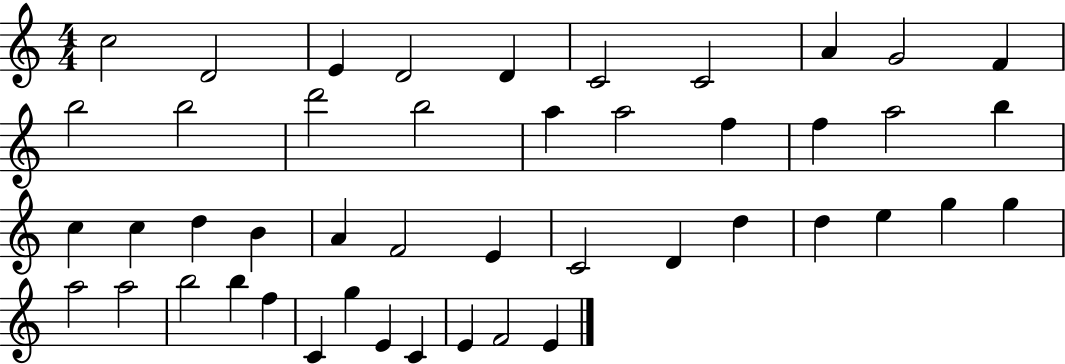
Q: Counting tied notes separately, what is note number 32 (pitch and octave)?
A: E5